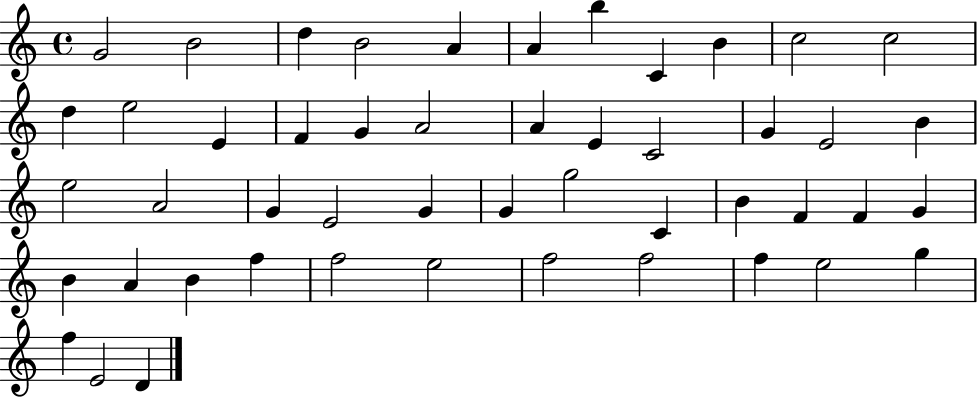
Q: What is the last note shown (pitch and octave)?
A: D4